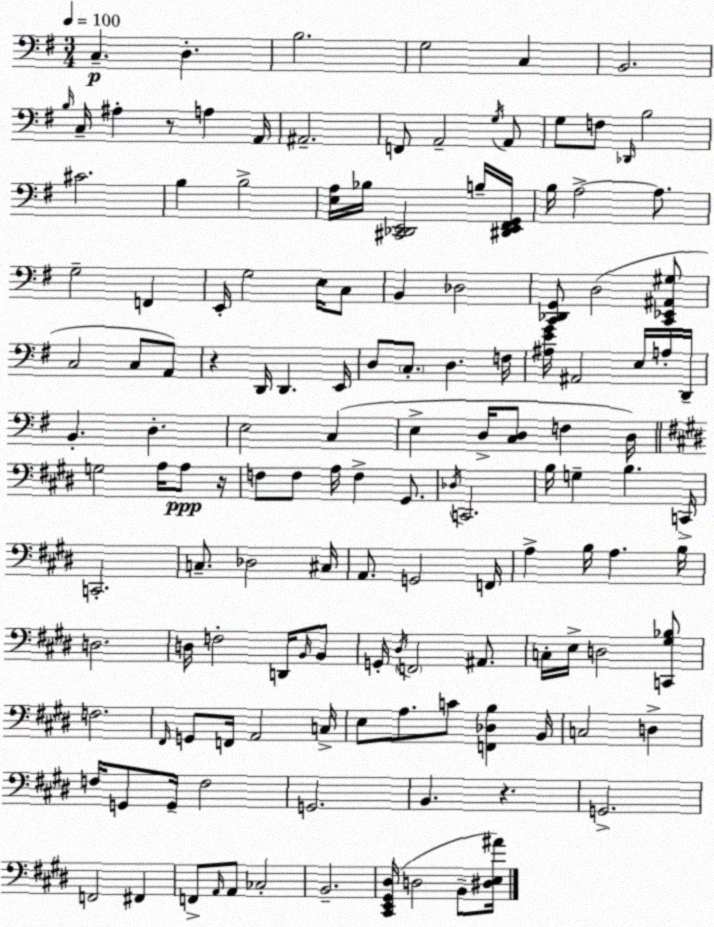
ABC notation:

X:1
T:
M:3/4
L:1/8
Q:1/4=100
K:G clef=bass
!p!!tenuto!C,3 .D,3 | B,6 | G,4 C,2 | B,,6 |
{B,/2} !tenuto!C,/2 .^A,2 z =A,2 =A,,/2 | !tenuto!^A,,6 | =F,, !tenuto!A,,4 {/G,/2} A,, | G, =F, {_D,,/2} B,4 |
^C6 | B,2 !accent!B,4 | [E,A,]/2 _B,/2 [^C,,_D,,E,,]4 !tenuto!=B,/2 [^D,,E,,F,,G,,]/2 | B,/2 !accent!A,4- A,3/2 |
!tenuto!G,4 =F,,2 | .E,,/2 G,4 E,/2 C, | B,,2 _D,4 | [C,,_D,,G,,] (=D,4 [C,,_E,,^A,,^G,] |
C,4 C, A,,) | z2 D,,/2 D,,3 E,,/2 | D, .C,3/2 D,3 =F,/2 | [^A,EG]/2 ^A,,4 E,/2 .=A,/2 !tenuto!D,,/2 |
.B,,3 .D,3 | E,4 (C,2 | !accent!E,2 !accent!D,/2 [C,D,] =F,2 D,/2) ||
K:E clef=bass
=G,4 A,/2 !ppp!A, z/2 | =F, =F, A,/2 !accent!=F,2 G,,3/2 | {/_D,/2} =C,,6 | B,/2 !tenuto!=G,2 B,3 !accent!=C,,/2 |
.=C,,6 | !tenuto!=C,3/2 _D,4 ^C,/2 | A,,3/2 =G,,4 =F,,/2 | !accent!A,2 B,/2 A,3 B,/2 |
=D,6 | =D,/2 .=F,4 =D,,/2 {B,,/2} B,, | .=G,,/2 {/D,/2} =F,,4 ^A,,3/2 | .=C,/2 !accent!E,/2 =D,4 [=C,,G,_B,] |
=F,6 | {F,,/2} =G,, =F,,/2 A,,4 !accent!=C,/2 | E, A,3/2 =C [=F,,_D,B,]2 B,,/2 | =C,4 !accent!=D,2 |
=F,/2 =G,, !tenuto!=G,,/2 =F,4 | =G,,6 | B,,3 z3 | !accent!=G,,6 |
=F,,4 ^F,,2 | !accent!=F,, {A,,/2} A,, ._C,4 | !tenuto!B,,6 | ([C,,E,,G,,D,]/2 =D,4 !tenuto!B,, [^D,E,^A]/2) |]